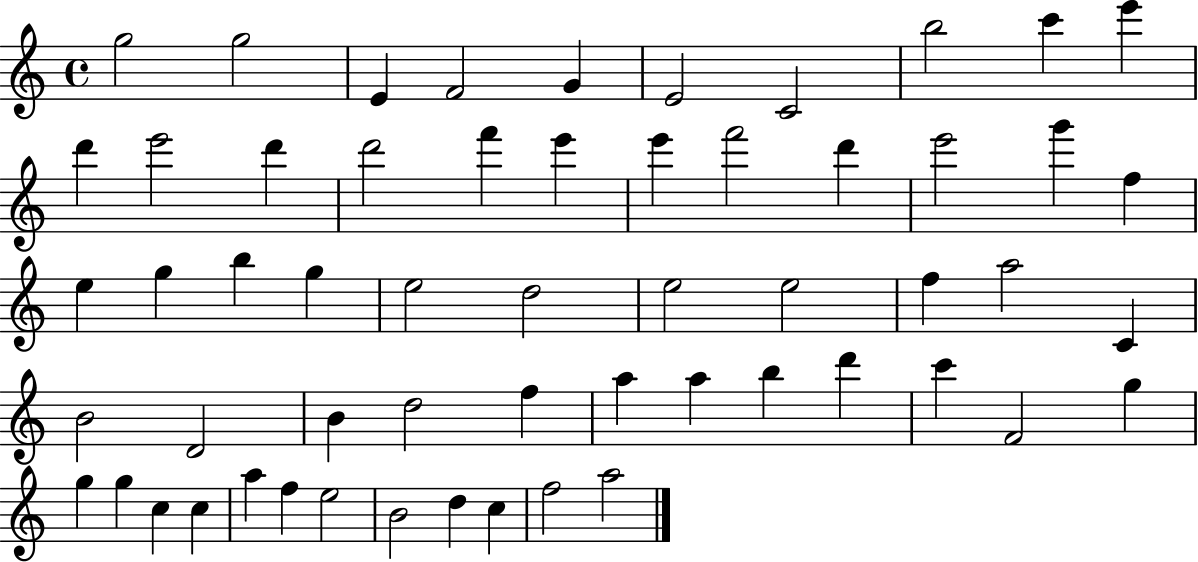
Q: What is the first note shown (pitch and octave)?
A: G5